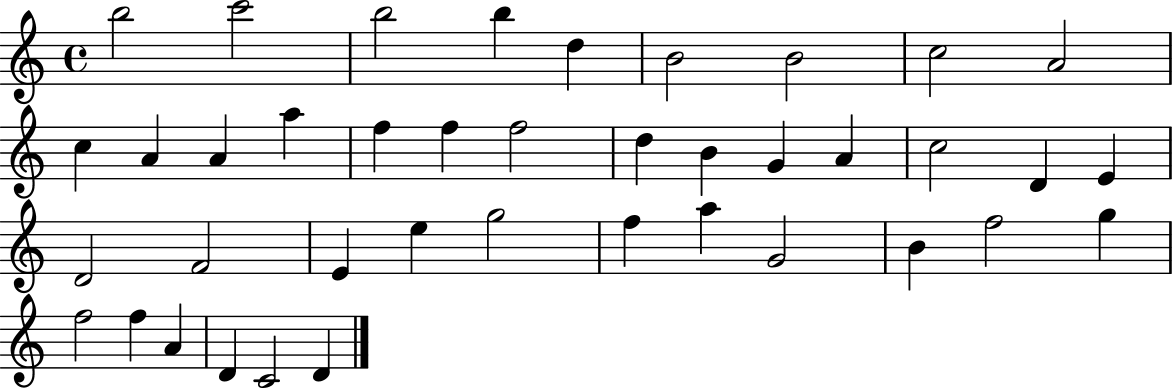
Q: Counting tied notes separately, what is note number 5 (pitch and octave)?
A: D5